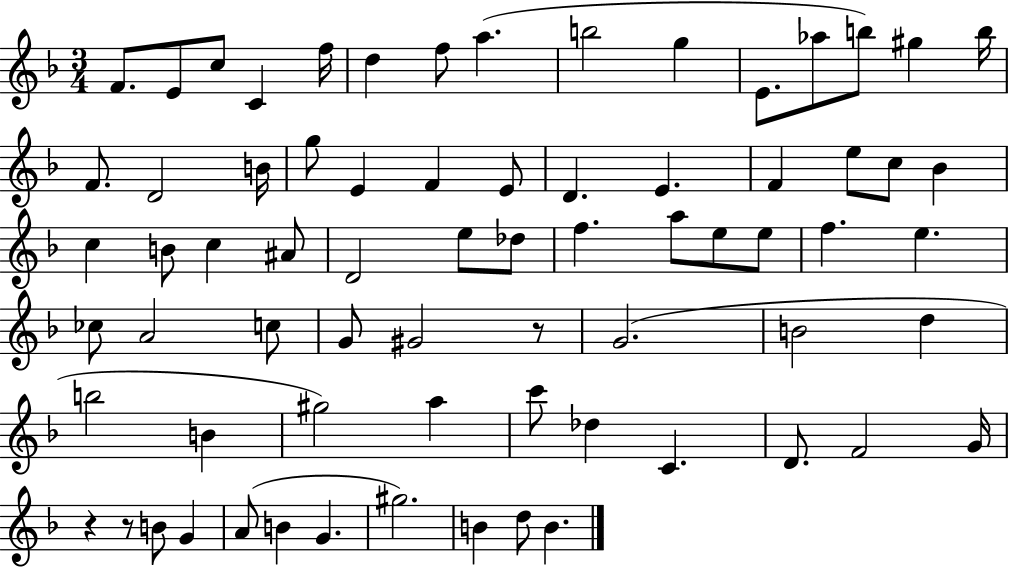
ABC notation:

X:1
T:
M:3/4
L:1/8
K:F
F3/2 E c C2 f/2 | d2 f (a3 | =b4 g2 | E3/2 _a =b) ^g2 =b/2 |
F3/2 D4 =B/2 | g E2 F2 E | D3 E3 | F2 e c B2 |
c2 =B c2 ^A | D4 e _d | f3 a e e | f3 e3 |
_c A4 =c | G ^G4 z | (G6 | =B4 d2 |
=b4 =B2 | ^g4) a2 | c' _d2 C3 | D3/2 F4 G/2 |
z2 z =B G2 | (A =B2 G3 | ^g6) | =B2 d =B3 |]